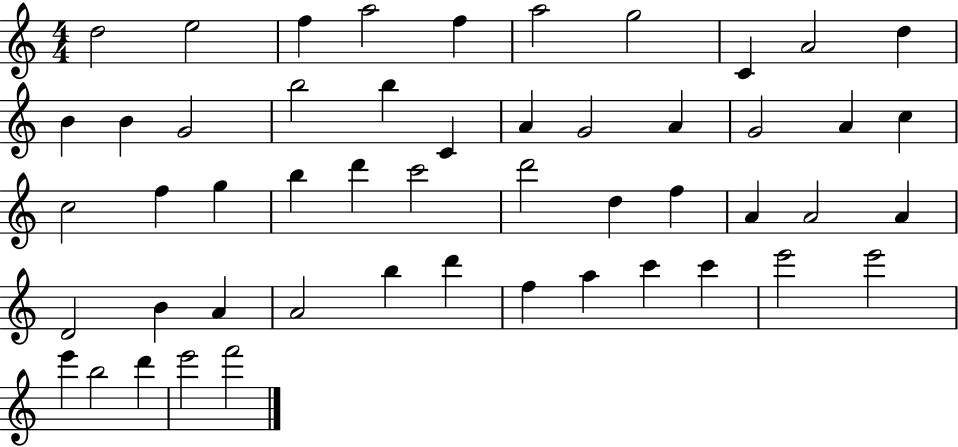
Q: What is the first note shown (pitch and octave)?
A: D5